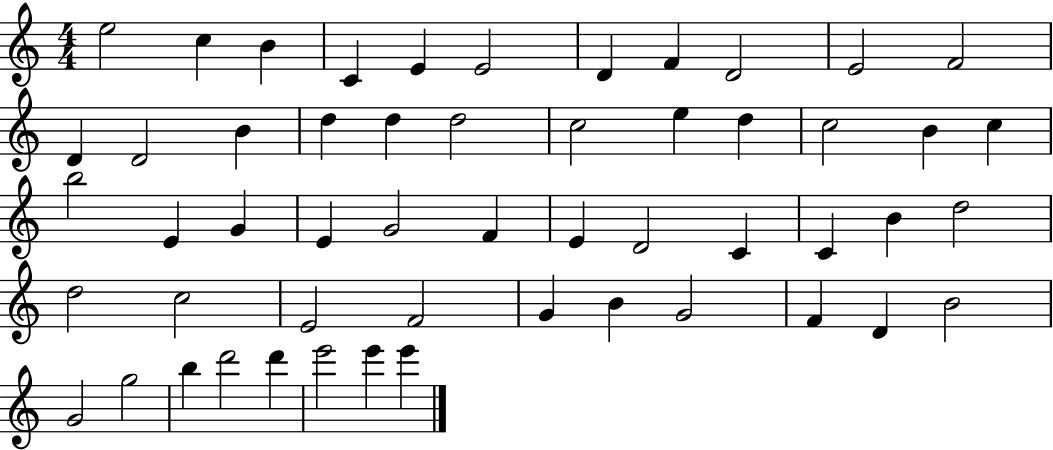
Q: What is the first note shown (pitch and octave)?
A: E5